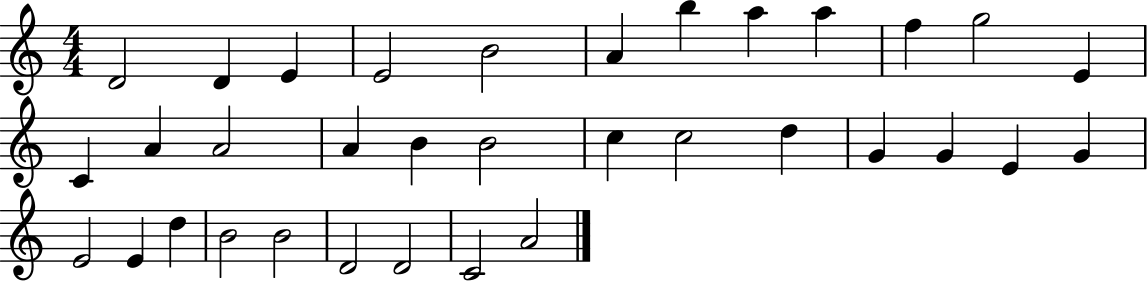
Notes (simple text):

D4/h D4/q E4/q E4/h B4/h A4/q B5/q A5/q A5/q F5/q G5/h E4/q C4/q A4/q A4/h A4/q B4/q B4/h C5/q C5/h D5/q G4/q G4/q E4/q G4/q E4/h E4/q D5/q B4/h B4/h D4/h D4/h C4/h A4/h